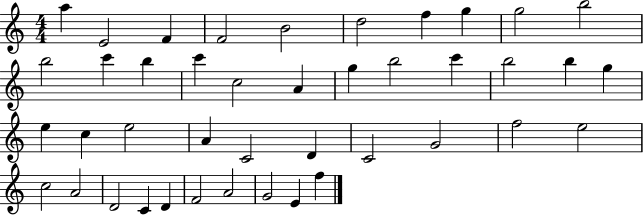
{
  \clef treble
  \numericTimeSignature
  \time 4/4
  \key c \major
  a''4 e'2 f'4 | f'2 b'2 | d''2 f''4 g''4 | g''2 b''2 | \break b''2 c'''4 b''4 | c'''4 c''2 a'4 | g''4 b''2 c'''4 | b''2 b''4 g''4 | \break e''4 c''4 e''2 | a'4 c'2 d'4 | c'2 g'2 | f''2 e''2 | \break c''2 a'2 | d'2 c'4 d'4 | f'2 a'2 | g'2 e'4 f''4 | \break \bar "|."
}